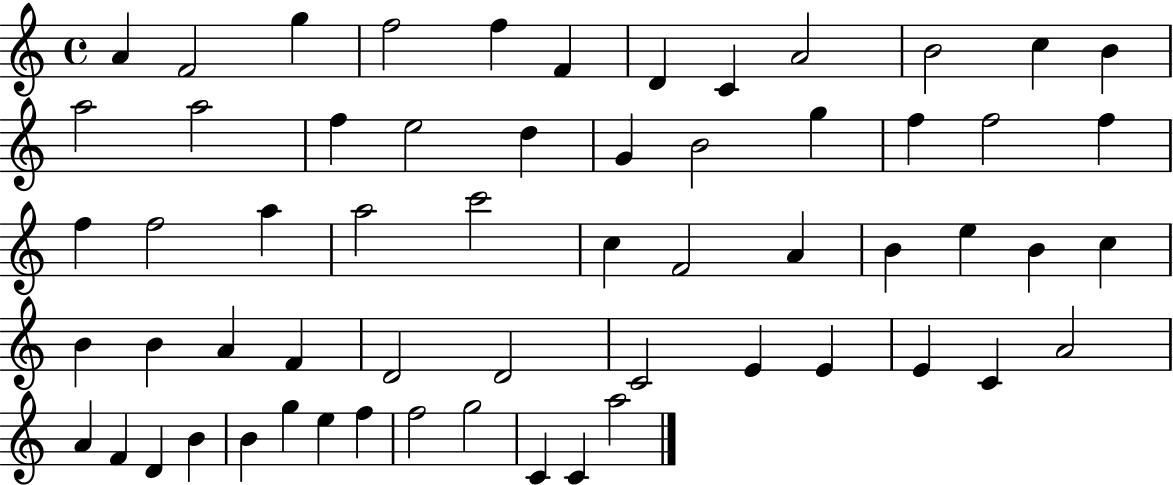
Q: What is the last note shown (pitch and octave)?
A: A5